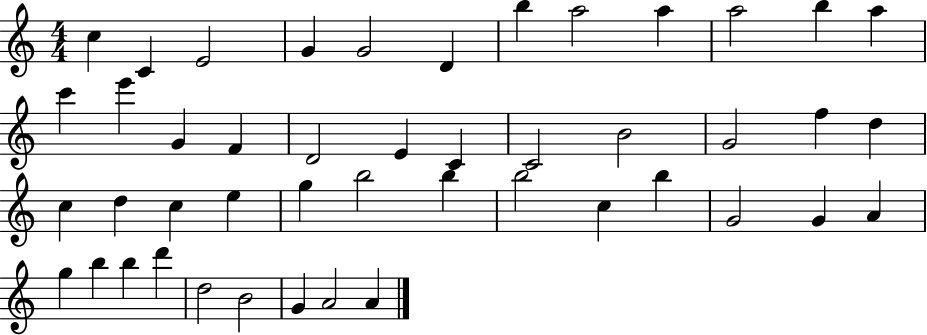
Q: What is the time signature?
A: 4/4